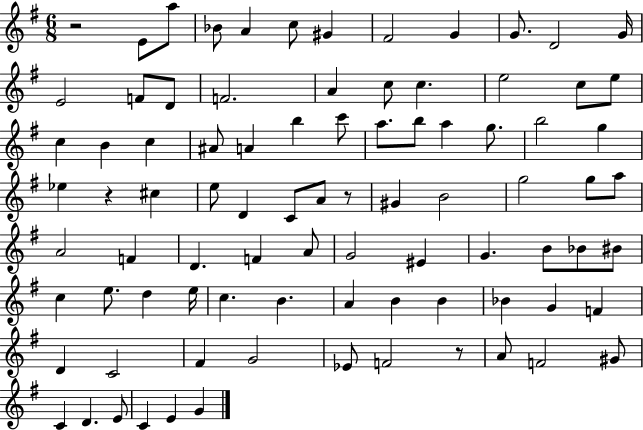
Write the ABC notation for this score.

X:1
T:
M:6/8
L:1/8
K:G
z4 E a | _B A2 c ^G2 | F4 G2 | G3/2 D4 G/2 |
E4 =F D | =F6 | A2 c c3 | e4 c e |
c2 B2 c2 | ^A =A2 b2 c' | a3/2 b a2 g3/2 | b4 g2 |
_e2 z2 ^c2 | e D2 C A z | ^G2 B4 | g4 g a |
A4 =F2 | D3 =F2 A | G4 ^E2 | G3 B _B ^B |
c2 e3/2 d2 e/2 | c3 B3 | A2 B2 B2 | _B2 G2 =F2 |
D2 C4 | F2 G4 | _E =F4 z | A =F4 ^G |
C2 D3 E | C2 E2 G2 |]